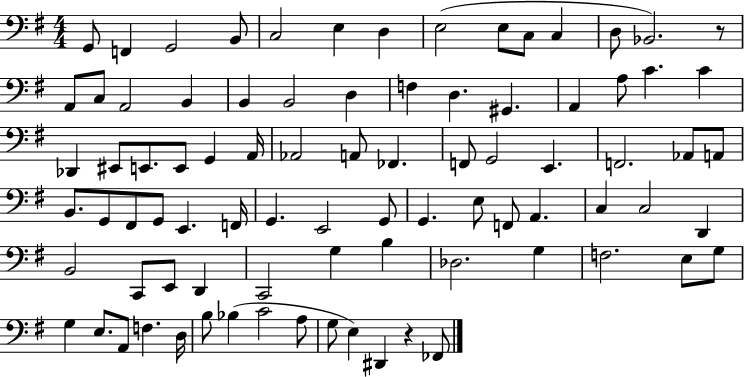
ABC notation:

X:1
T:
M:4/4
L:1/8
K:G clef=bass
G,, =F,,2 G,,4 B,, | C,4 E,2 D,2 | (E,4 E, C, C,2 | D, _B,,6) z |
A,, C, A,,4 B,,2 | B,,2 B,,4 D,2 | =F,2 D,3 ^G,,3 | A,,2 A, C3 C2 |
_D,,2 ^E,, =E,,3/2 =E,, G,,2 A,,/2 | _A,,4 =A,, _F,,3 | =F,, G,,4 E,,3 | =F,,6 _A,, =A,, |
B,,3/2 G,, F,, G,, E,,3 =F,,/2 | G,,3 E,,4 G,, | G,,3 E, =F,, A,,3 | C,2 C,4 D,,2 |
B,,4 C,, E,, D,,2 | C,,4 G,2 B,2 | _D,6 G,2 | =F,6 E, G, |
G,2 E,3/2 A,, =F,3 D,/2 | B, (_B,2 C4 A, | G, E,2) ^D,,2 z2 _F,, |]